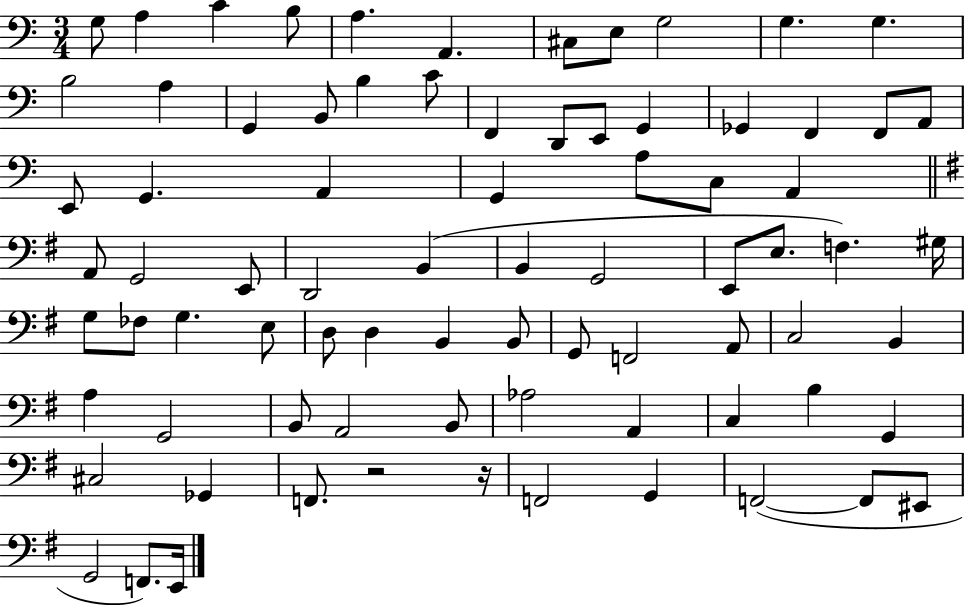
G3/e A3/q C4/q B3/e A3/q. A2/q. C#3/e E3/e G3/h G3/q. G3/q. B3/h A3/q G2/q B2/e B3/q C4/e F2/q D2/e E2/e G2/q Gb2/q F2/q F2/e A2/e E2/e G2/q. A2/q G2/q A3/e C3/e A2/q A2/e G2/h E2/e D2/h B2/q B2/q G2/h E2/e E3/e. F3/q. G#3/s G3/e Fb3/e G3/q. E3/e D3/e D3/q B2/q B2/e G2/e F2/h A2/e C3/h B2/q A3/q G2/h B2/e A2/h B2/e Ab3/h A2/q C3/q B3/q G2/q C#3/h Gb2/q F2/e. R/h R/s F2/h G2/q F2/h F2/e E#2/e G2/h F2/e. E2/s